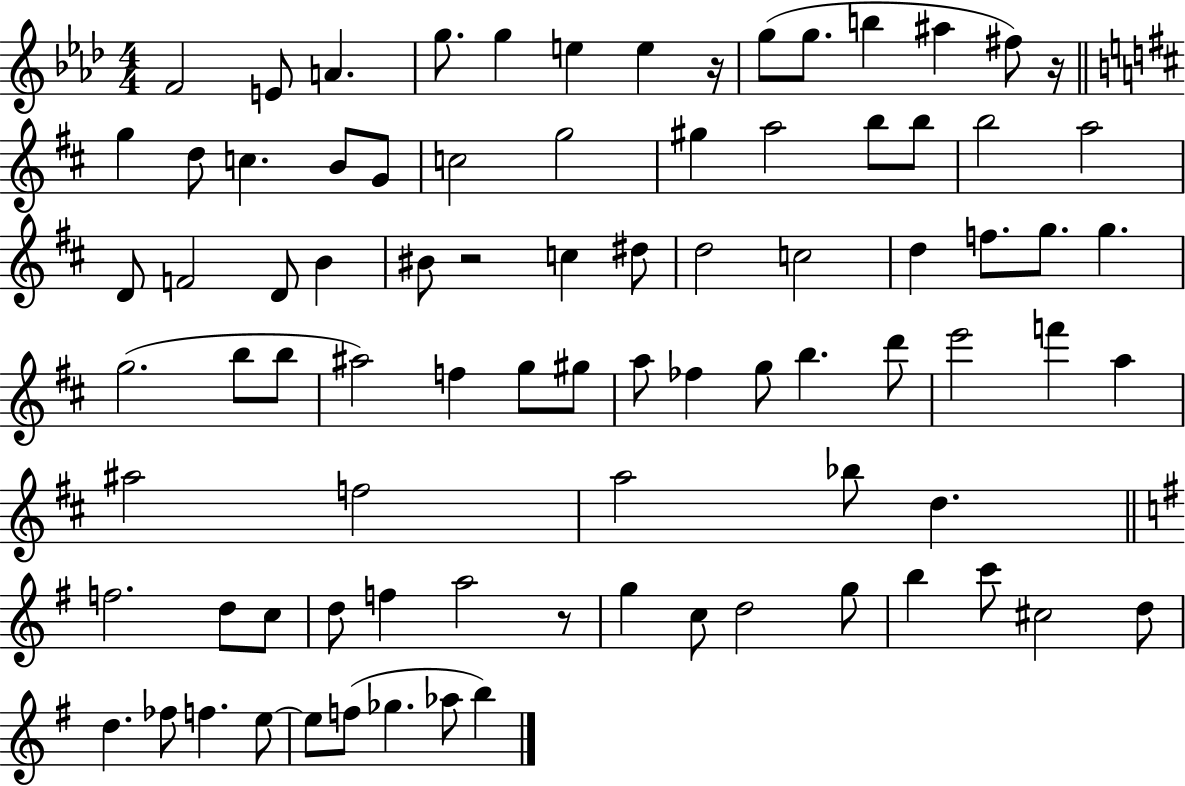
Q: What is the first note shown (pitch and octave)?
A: F4